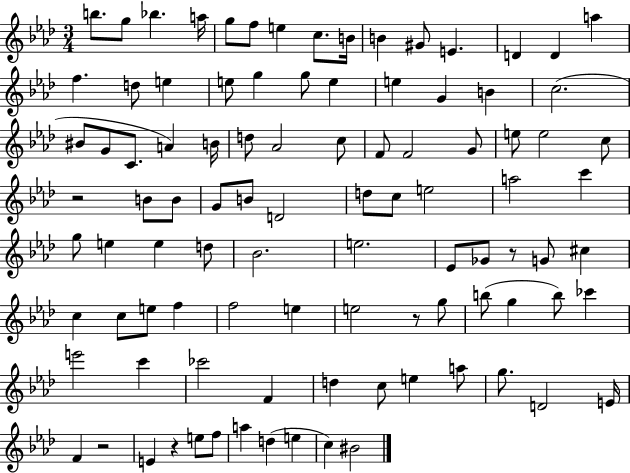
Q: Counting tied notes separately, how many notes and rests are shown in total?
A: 97